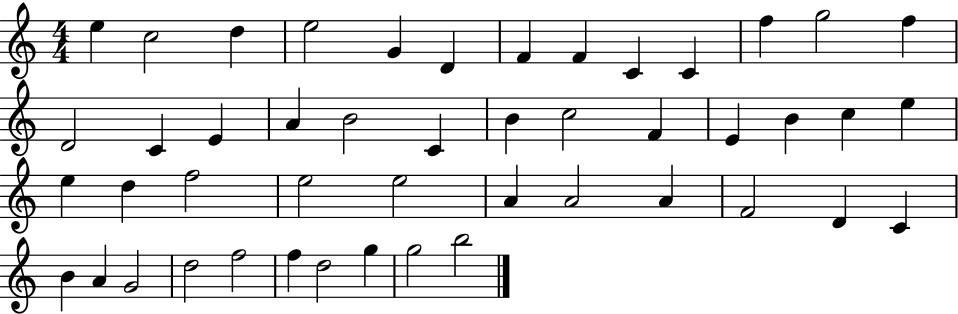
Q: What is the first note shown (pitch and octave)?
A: E5